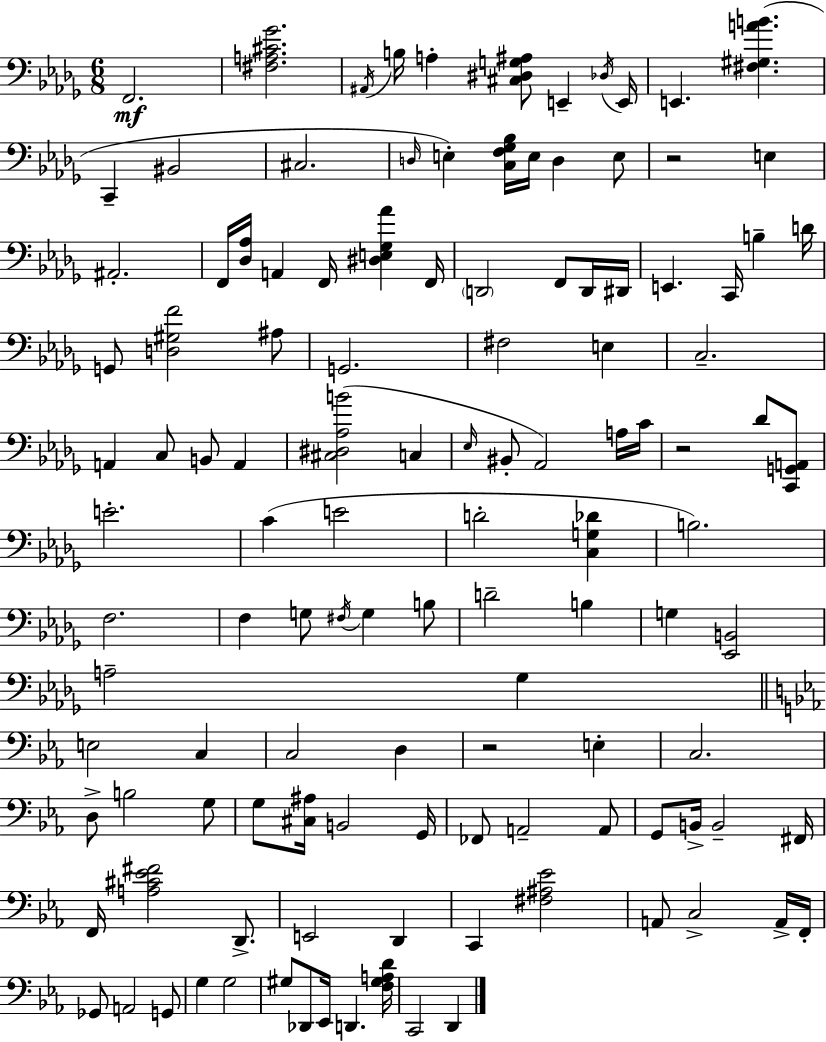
F2/h. [F#3,A3,C#4,Gb4]/h. {A#2/s} B3/s A3/q [C#3,D#3,G3,A#3]/e E2/q {Db3/s} E2/s E2/q. [F#3,G#3,A4,B4]/q. C2/q B#2/h C#3/h. {D3/s} E3/q [C3,F3,Gb3,Bb3]/s E3/s D3/q E3/e R/h E3/q A#2/h. F2/s [Db3,Ab3]/s A2/q F2/s [D#3,E3,Gb3,Ab4]/q F2/s D2/h F2/e D2/s D#2/s E2/q. C2/s B3/q D4/s G2/e [D3,G#3,F4]/h A#3/e G2/h. F#3/h E3/q C3/h. A2/q C3/e B2/e A2/q [C#3,D#3,Ab3,B4]/h C3/q {Eb3/s} B#2/e Ab2/h A3/s C4/s R/h Db4/e [C2,G2,A2]/e E4/h. C4/q E4/h D4/h [C3,G3,Db4]/q B3/h. F3/h. F3/q G3/e {F#3/s} G3/q B3/e D4/h B3/q G3/q [Eb2,B2]/h A3/h Gb3/q E3/h C3/q C3/h D3/q R/h E3/q C3/h. D3/e B3/h G3/e G3/e [C#3,A#3]/s B2/h G2/s Fb2/e A2/h A2/e G2/e B2/s B2/h F#2/s F2/s [A3,C#4,Eb4,F#4]/h D2/e. E2/h D2/q C2/q [F#3,A#3,Eb4]/h A2/e C3/h A2/s F2/s Gb2/e A2/h G2/e G3/q G3/h G#3/e Db2/e Eb2/s D2/q. [F3,G#3,A3,D4]/s C2/h D2/q